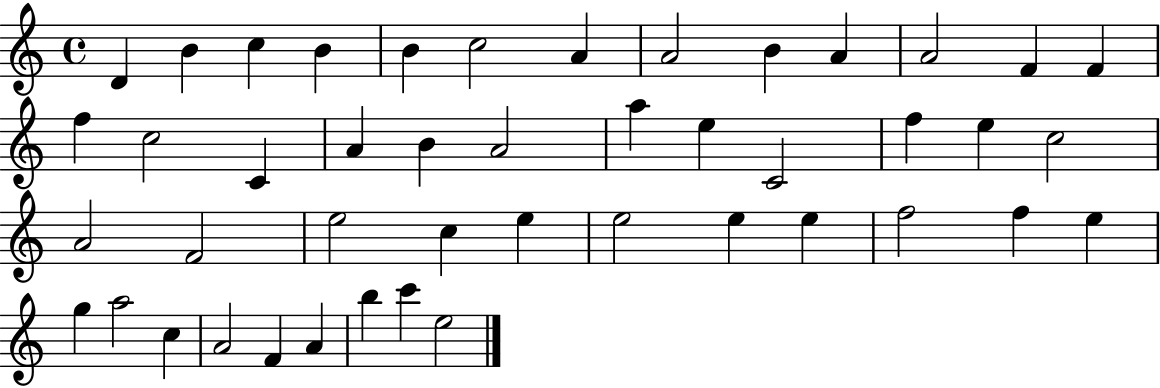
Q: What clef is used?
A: treble